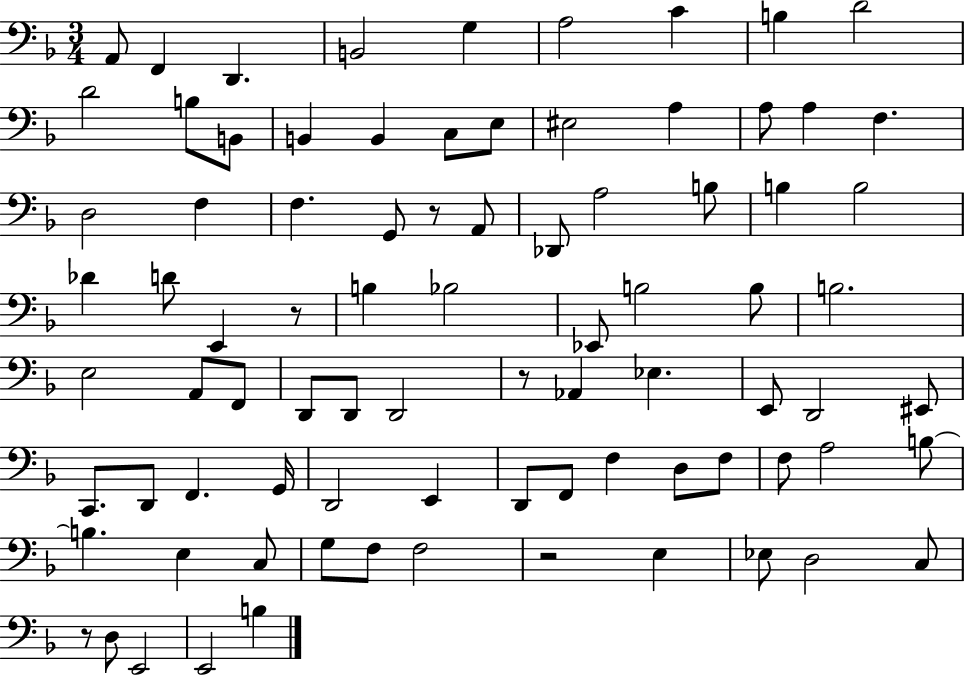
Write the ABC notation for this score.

X:1
T:
M:3/4
L:1/8
K:F clef=bass
A,, F,,2 D,,3 | =B,,4 G,2 | A,4 C2 | =B,2 D4 |
D4 =B, =B,, | =B,,2 =B,,2 C, E, | ^E,4 A,2 | A, A,2 F,3 |
D,4 F,2 | F,3 G,, z A,, | _D,, A,4 =B, | =B,2 =B,4 |
_D2 =D E,,2 z | =B,2 _B,4 | _E,, =B,4 =B, | =B,6 |
E,4 A,, F,, | D,, D,, D,,4 | z _A,,2 _E,3 | E,, D,,4 ^E,, |
C,,3/2 D,, F,,3 G,,/2 | D,,4 E,,2 | D,, F,, F,2 D, F, | F, A,4 =B,- |
=B,3 E,2 C, | G, F, F,4 | z4 E,2 | _E, D,4 C, |
z D, E,,4 | E,,4 =B,2 |]